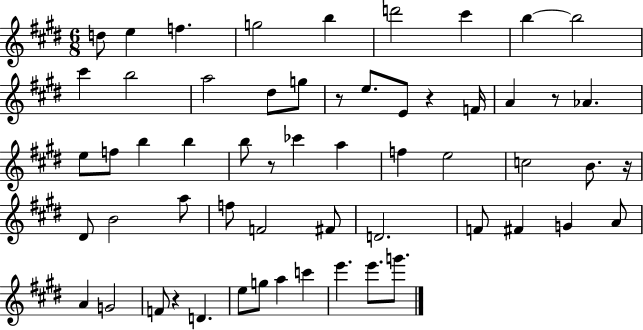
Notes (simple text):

D5/e E5/q F5/q. G5/h B5/q D6/h C#6/q B5/q B5/h C#6/q B5/h A5/h D#5/e G5/e R/e E5/e. E4/e R/q F4/s A4/q R/e Ab4/q. E5/e F5/e B5/q B5/q B5/e R/e Cb6/q A5/q F5/q E5/h C5/h B4/e. R/s D#4/e B4/h A5/e F5/e F4/h F#4/e D4/h. F4/e F#4/q G4/q A4/e A4/q G4/h F4/e R/q D4/q. E5/e G5/e A5/q C6/q E6/q. E6/e. G6/e.